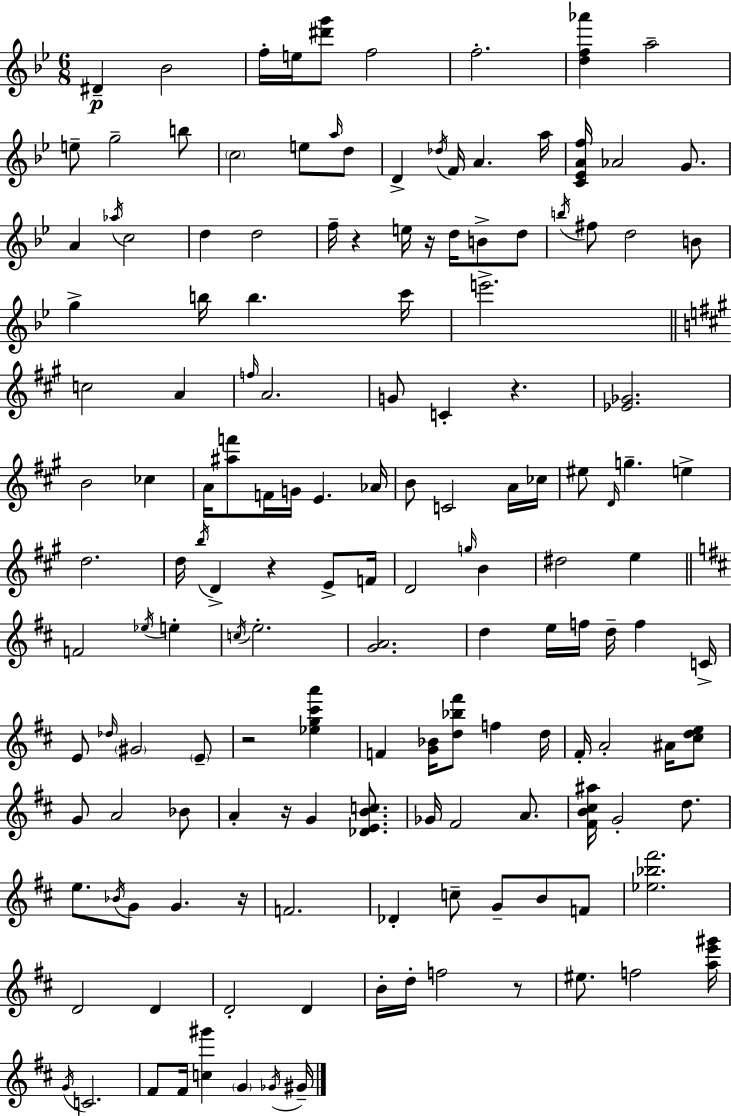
{
  \clef treble
  \numericTimeSignature
  \time 6/8
  \key g \minor
  dis'4--\p bes'2 | f''16-. e''16 <dis''' g'''>8 f''2 | f''2.-. | <d'' f'' aes'''>4 a''2-- | \break e''8-- g''2-- b''8 | \parenthesize c''2 e''8 \grace { a''16 } d''8 | d'4-> \acciaccatura { des''16 } f'16 a'4. a''16 | <c' ees' a' f''>16 aes'2 g'8. | \break a'4 \acciaccatura { aes''16 } c''2 | d''4 d''2 | f''16-- r4 e''16 r16 d''16 b'8-> d''8 | \acciaccatura { b''16 } fis''8 d''2 b'8 | \break g''4-> b''16 b''4. c'''16 | e'''2.-> | \bar "||" \break \key a \major c''2 a'4 | \grace { f''16 } a'2. | g'8 c'4-. r4. | <ees' ges'>2. | \break b'2 ces''4 | a'16 <ais'' f'''>8 f'16 g'16 e'4. aes'16 | b'8 c'2 a'16 ces''16 | eis''8 \grace { d'16 } g''4.-- e''4-> | \break d''2. | d''16 \acciaccatura { b''16 } d'4-> r4 e'8-> f'16 | d'2 \grace { g''16 } b'4 | dis''2 e''4 | \break \bar "||" \break \key b \minor f'2 \acciaccatura { ees''16 } e''4-. | \acciaccatura { c''16 } e''2.-. | <g' a'>2. | d''4 e''16 f''16 d''16-- f''4 c'16-> | \break e'8 \grace { des''16 } \parenthesize gis'2 \parenthesize e'8-- | r2 <ees'' g'' cis''' a'''>4 | f'4 <g' bes'>16 <d'' bes'' fis'''>8 f''4 d''16 | fis'16-. a'2-. ais'16 <cis'' d'' e''>8 | \break g'8 a'2 bes'8 | a'4-. r16 g'4 <des' e' b' c''>8. | ges'16 fis'2 a'8. | <fis' b' cis'' ais''>16 g'2-. d''8. | \break e''8. \acciaccatura { bes'16 } g'8 g'4. r16 | f'2. | des'4-. c''8-- g'8-- b'8 f'8 | <ees'' bes'' fis'''>2. | \break d'2 d'4 | d'2-. d'4 | b'16-. d''16-. f''2 r8 | eis''8. f''2 <a'' e''' gis'''>16 | \break \acciaccatura { g'16 } c'2. | fis'8 fis'16 <c'' gis'''>4 \parenthesize g'4 \acciaccatura { ges'16 } gis'16-- | \bar "|."
}